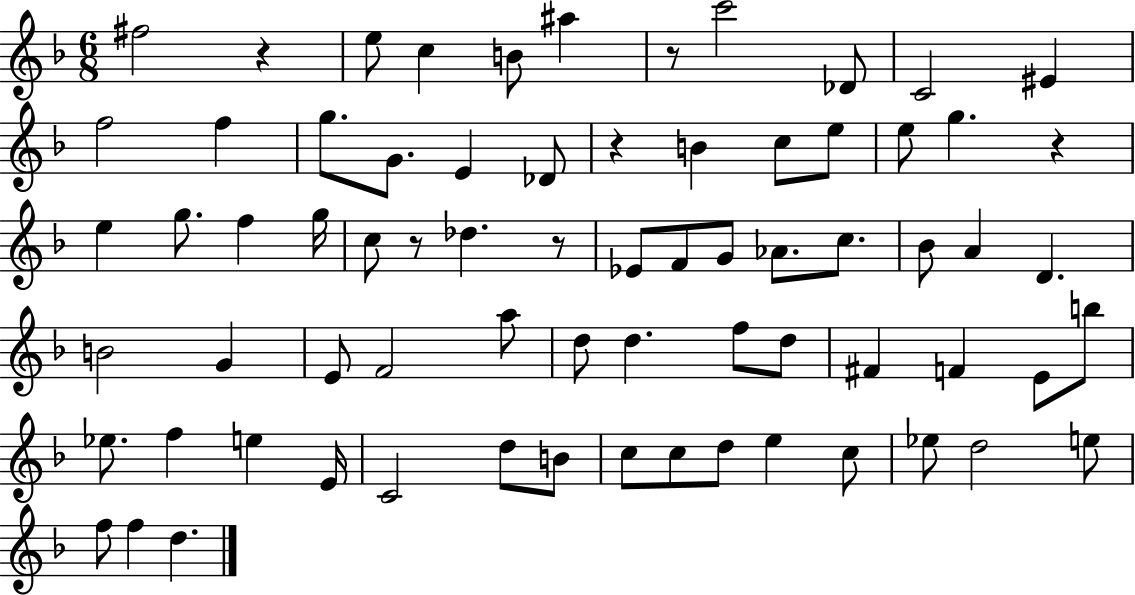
F#5/h R/q E5/e C5/q B4/e A#5/q R/e C6/h Db4/e C4/h E#4/q F5/h F5/q G5/e. G4/e. E4/q Db4/e R/q B4/q C5/e E5/e E5/e G5/q. R/q E5/q G5/e. F5/q G5/s C5/e R/e Db5/q. R/e Eb4/e F4/e G4/e Ab4/e. C5/e. Bb4/e A4/q D4/q. B4/h G4/q E4/e F4/h A5/e D5/e D5/q. F5/e D5/e F#4/q F4/q E4/e B5/e Eb5/e. F5/q E5/q E4/s C4/h D5/e B4/e C5/e C5/e D5/e E5/q C5/e Eb5/e D5/h E5/e F5/e F5/q D5/q.